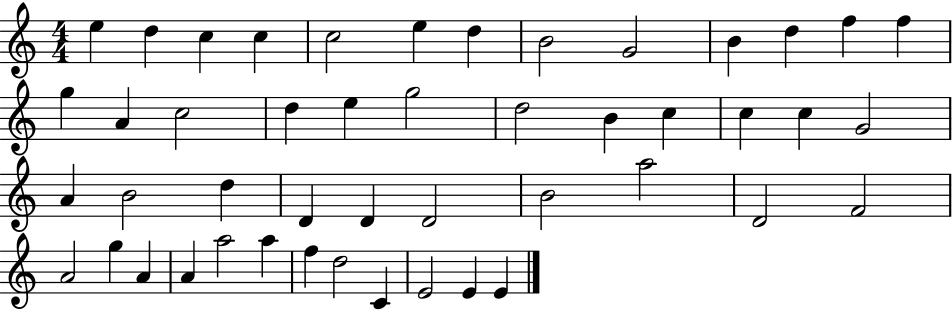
{
  \clef treble
  \numericTimeSignature
  \time 4/4
  \key c \major
  e''4 d''4 c''4 c''4 | c''2 e''4 d''4 | b'2 g'2 | b'4 d''4 f''4 f''4 | \break g''4 a'4 c''2 | d''4 e''4 g''2 | d''2 b'4 c''4 | c''4 c''4 g'2 | \break a'4 b'2 d''4 | d'4 d'4 d'2 | b'2 a''2 | d'2 f'2 | \break a'2 g''4 a'4 | a'4 a''2 a''4 | f''4 d''2 c'4 | e'2 e'4 e'4 | \break \bar "|."
}